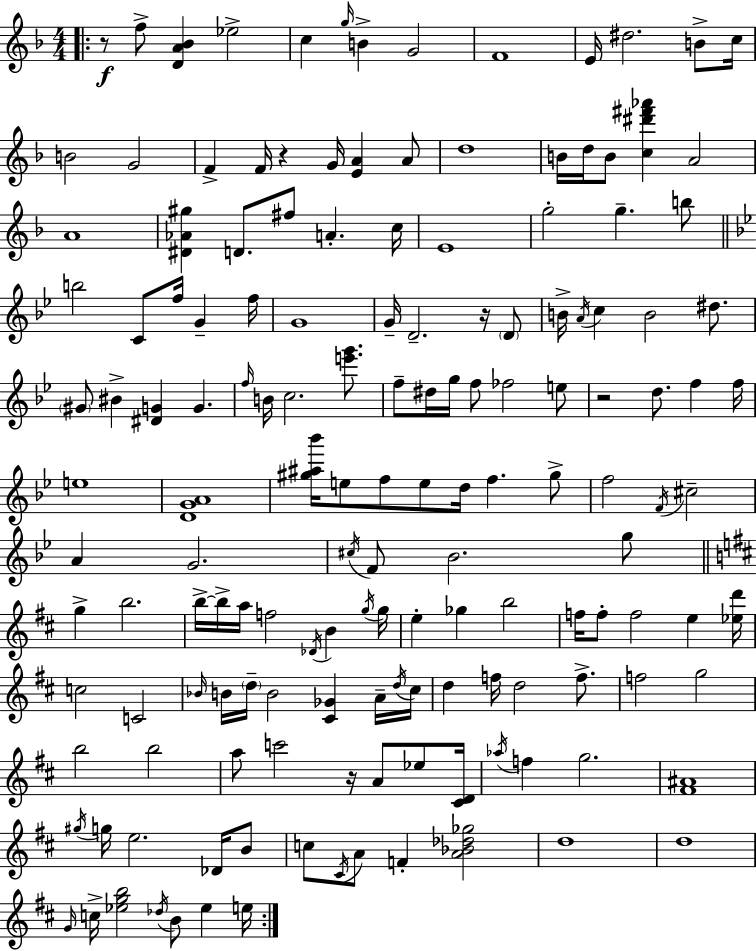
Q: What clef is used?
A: treble